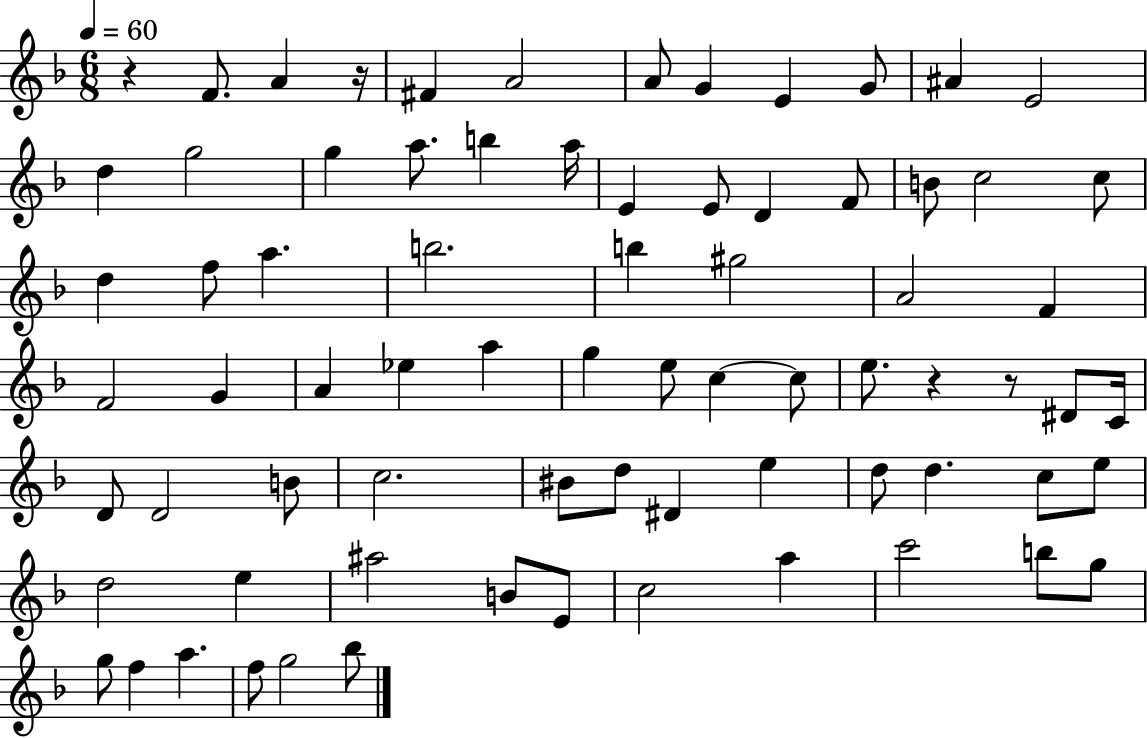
R/q F4/e. A4/q R/s F#4/q A4/h A4/e G4/q E4/q G4/e A#4/q E4/h D5/q G5/h G5/q A5/e. B5/q A5/s E4/q E4/e D4/q F4/e B4/e C5/h C5/e D5/q F5/e A5/q. B5/h. B5/q G#5/h A4/h F4/q F4/h G4/q A4/q Eb5/q A5/q G5/q E5/e C5/q C5/e E5/e. R/q R/e D#4/e C4/s D4/e D4/h B4/e C5/h. B#4/e D5/e D#4/q E5/q D5/e D5/q. C5/e E5/e D5/h E5/q A#5/h B4/e E4/e C5/h A5/q C6/h B5/e G5/e G5/e F5/q A5/q. F5/e G5/h Bb5/e